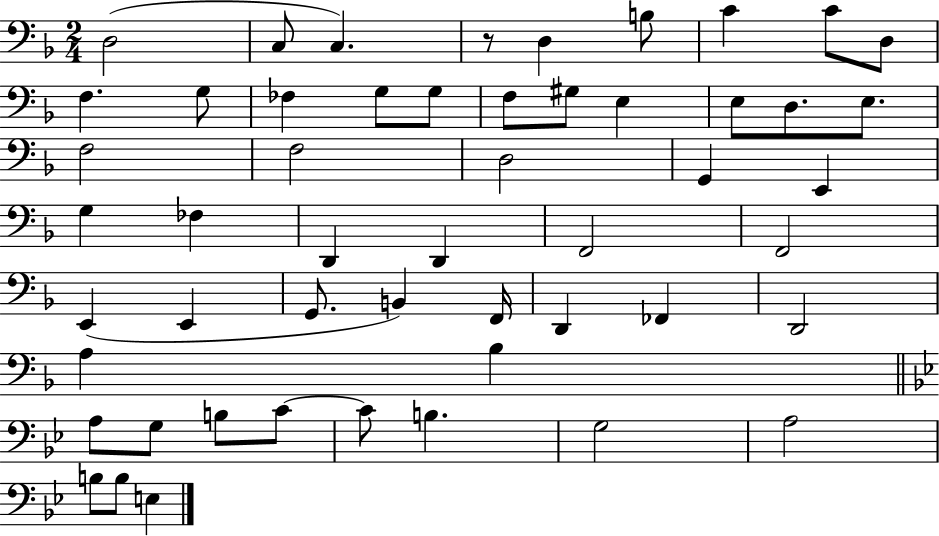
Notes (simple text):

D3/h C3/e C3/q. R/e D3/q B3/e C4/q C4/e D3/e F3/q. G3/e Fb3/q G3/e G3/e F3/e G#3/e E3/q E3/e D3/e. E3/e. F3/h F3/h D3/h G2/q E2/q G3/q Fb3/q D2/q D2/q F2/h F2/h E2/q E2/q G2/e. B2/q F2/s D2/q Fb2/q D2/h A3/q Bb3/q A3/e G3/e B3/e C4/e C4/e B3/q. G3/h A3/h B3/e B3/e E3/q